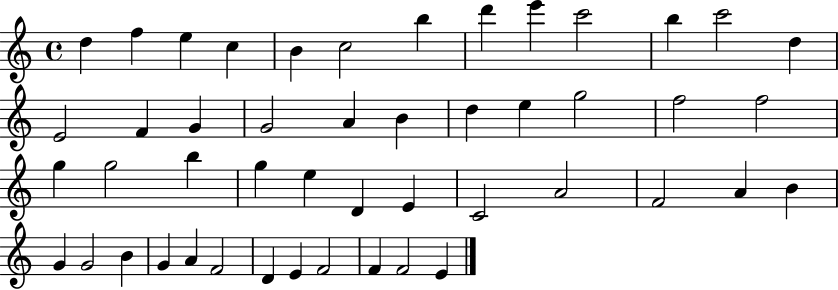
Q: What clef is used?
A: treble